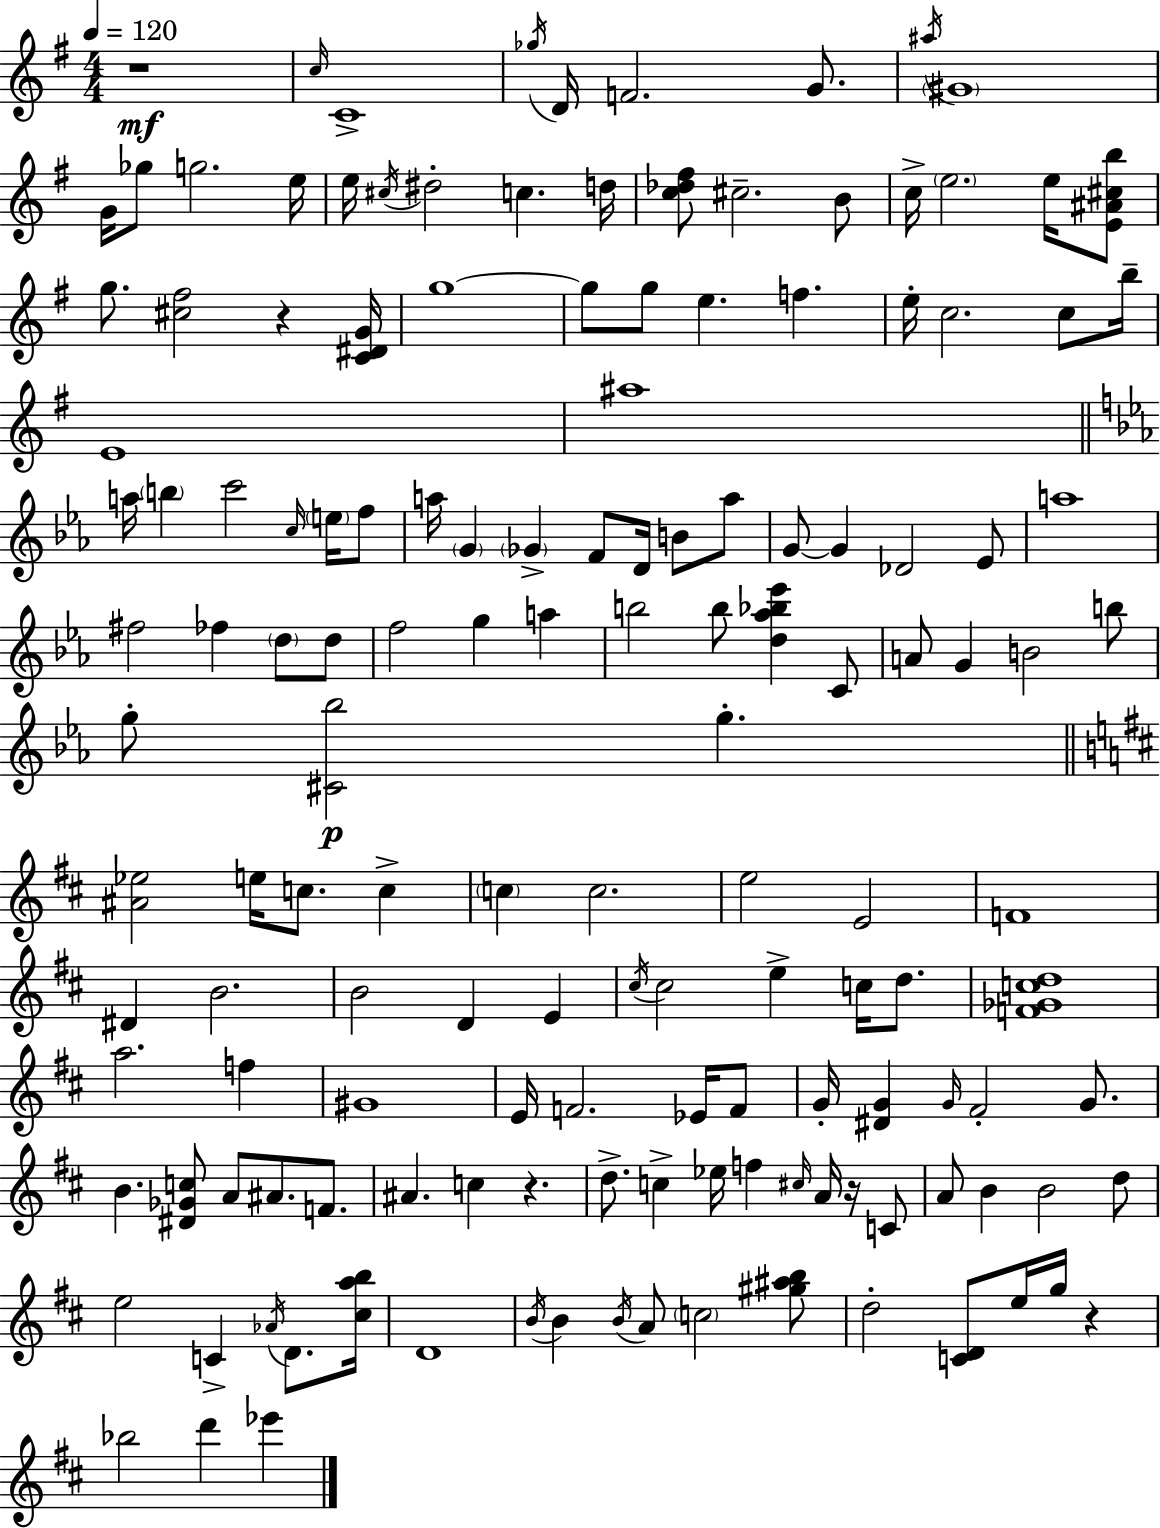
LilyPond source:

{
  \clef treble
  \numericTimeSignature
  \time 4/4
  \key e \minor
  \tempo 4 = 120
  r1\mf | \grace { c''16 } c'1-> | \acciaccatura { ges''16 } d'16 f'2. g'8. | \acciaccatura { ais''16 } \parenthesize gis'1 | \break g'16 ges''8 g''2. e''16 | e''16 \acciaccatura { cis''16 } dis''2-. c''4. d''16 | <c'' des'' fis''>8 cis''2.-- b'8 | c''16-> \parenthesize e''2. e''16 <e' ais' cis'' b''>8 | \break g''8. <cis'' fis''>2 r4 <c' dis' g'>16 | g''1~ | g''8 g''8 e''4. f''4. | e''16-. c''2. c''8 b''16-- | \break e'1 | ais''1 | \bar "||" \break \key c \minor a''16 \parenthesize b''4 c'''2 \grace { c''16 } \parenthesize e''16 f''8 | a''16 \parenthesize g'4 \parenthesize ges'4-> f'8 d'16 b'8 a''8 | g'8~ g'4 des'2 ees'8 | a''1 | \break fis''2 fes''4 \parenthesize d''8 d''8 | f''2 g''4 a''4 | b''2 b''8 <d'' aes'' bes'' ees'''>4 c'8 | a'8 g'4 b'2 b''8 | \break g''8-. <cis' bes''>2\p g''4.-. | \bar "||" \break \key d \major <ais' ees''>2 e''16 c''8. c''4-> | \parenthesize c''4 c''2. | e''2 e'2 | f'1 | \break dis'4 b'2. | b'2 d'4 e'4 | \acciaccatura { cis''16 } cis''2 e''4-> c''16 d''8. | <f' ges' c'' d''>1 | \break a''2. f''4 | gis'1 | e'16 f'2. ees'16 f'8 | g'16-. <dis' g'>4 \grace { g'16 } fis'2-. g'8. | \break b'4. <dis' ges' c''>8 a'8 ais'8. f'8. | ais'4. c''4 r4. | d''8.-> c''4-> ees''16 f''4 \grace { cis''16 } a'16 r16 c'8 | a'8 b'4 b'2 d''8 | \break e''2 c'4-> \acciaccatura { aes'16 } d'8. <cis'' a'' b''>16 | d'1 | \acciaccatura { b'16 } b'4 \acciaccatura { b'16 } a'8 \parenthesize c''2 <gis'' ais'' b''>8 | d''2-. <c' d'>8 e''16 g''16 r4 | \break bes''2 d'''4 ees'''4 | \bar "|."
}